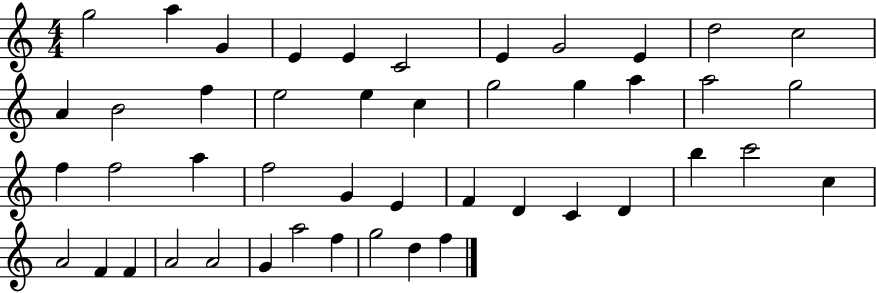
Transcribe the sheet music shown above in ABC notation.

X:1
T:
M:4/4
L:1/8
K:C
g4 a2 G2 | E2 E2 C4 | E2 G4 E2 | d4 c4 |
A2 B4 f2 | e4 e2 c2 | g4 g2 a2 | a4 g4 |
f2 f4 a2 | f4 G2 E2 | F2 D2 C2 D2 | b2 c'4 c2 |
A4 F2 F2 | A4 A4 | G2 a4 f2 | g4 d2 f2 |]